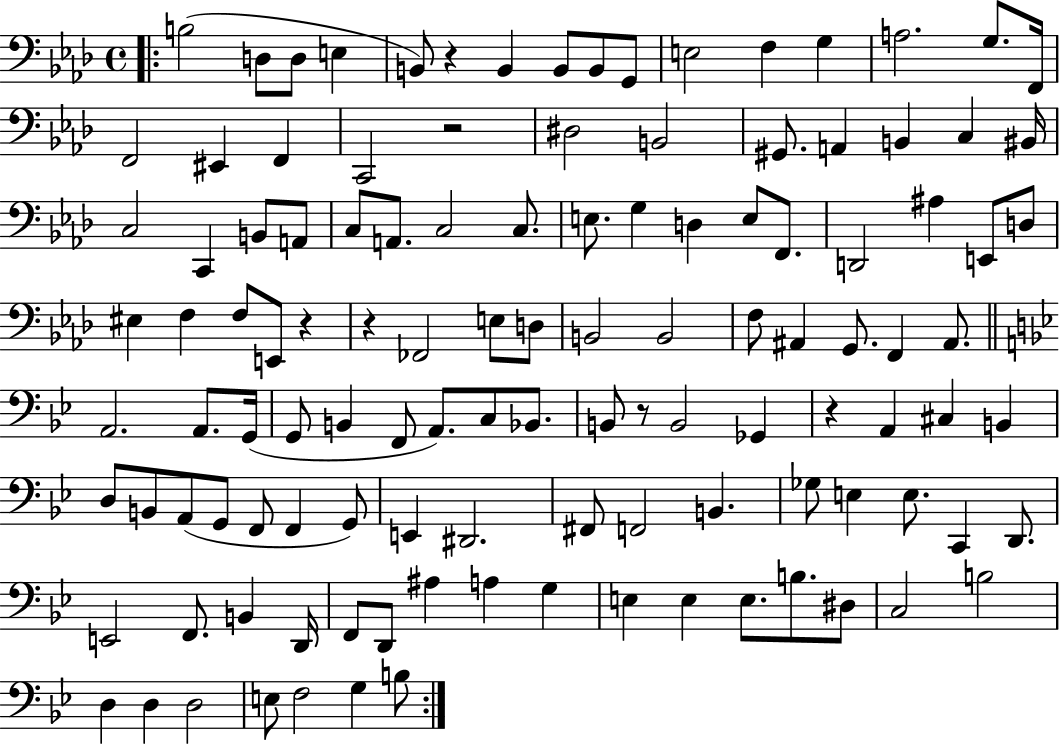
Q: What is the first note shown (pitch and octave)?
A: B3